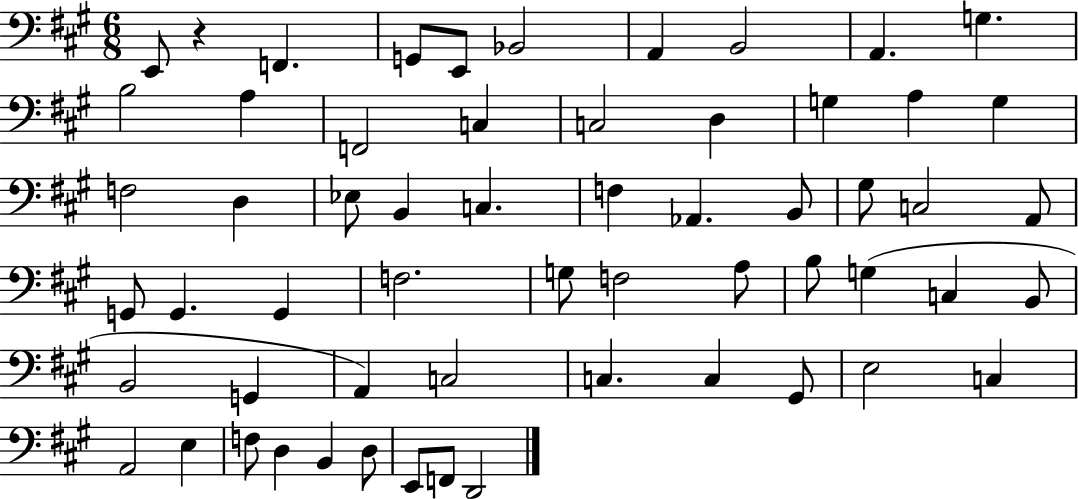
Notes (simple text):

E2/e R/q F2/q. G2/e E2/e Bb2/h A2/q B2/h A2/q. G3/q. B3/h A3/q F2/h C3/q C3/h D3/q G3/q A3/q G3/q F3/h D3/q Eb3/e B2/q C3/q. F3/q Ab2/q. B2/e G#3/e C3/h A2/e G2/e G2/q. G2/q F3/h. G3/e F3/h A3/e B3/e G3/q C3/q B2/e B2/h G2/q A2/q C3/h C3/q. C3/q G#2/e E3/h C3/q A2/h E3/q F3/e D3/q B2/q D3/e E2/e F2/e D2/h